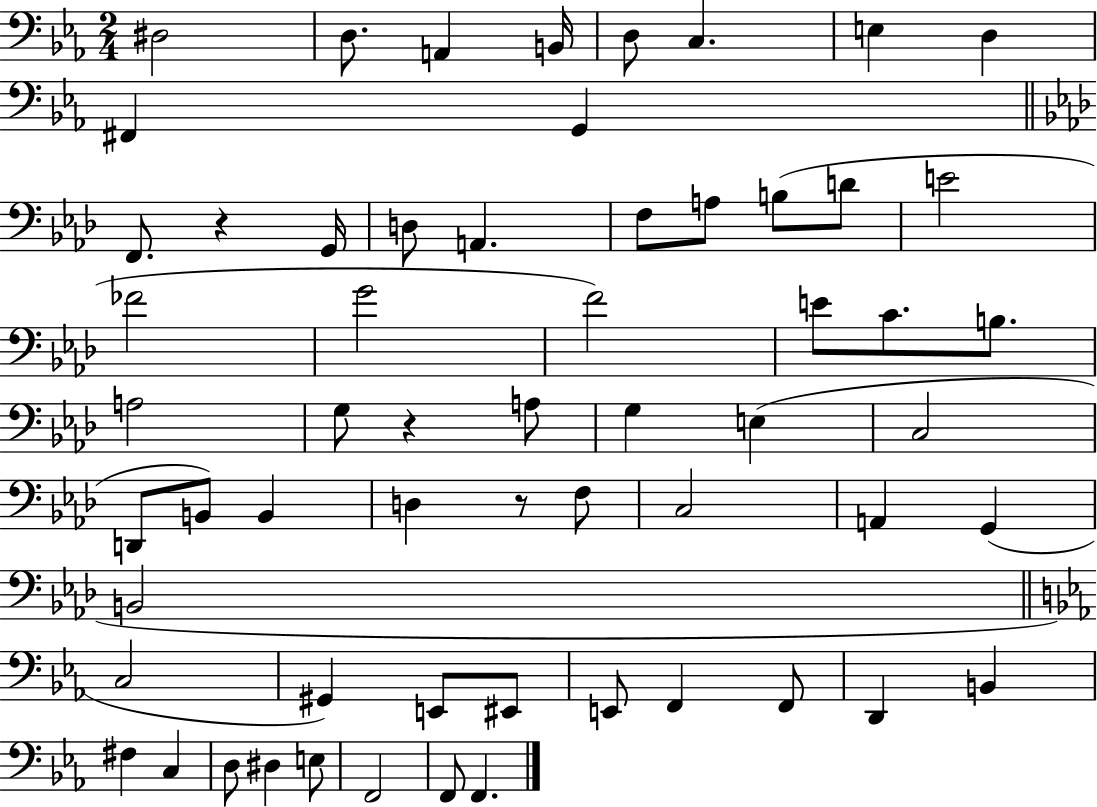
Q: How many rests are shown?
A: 3